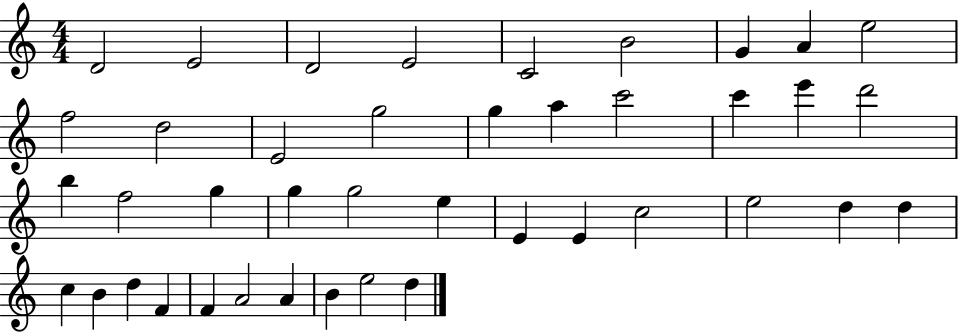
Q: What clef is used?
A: treble